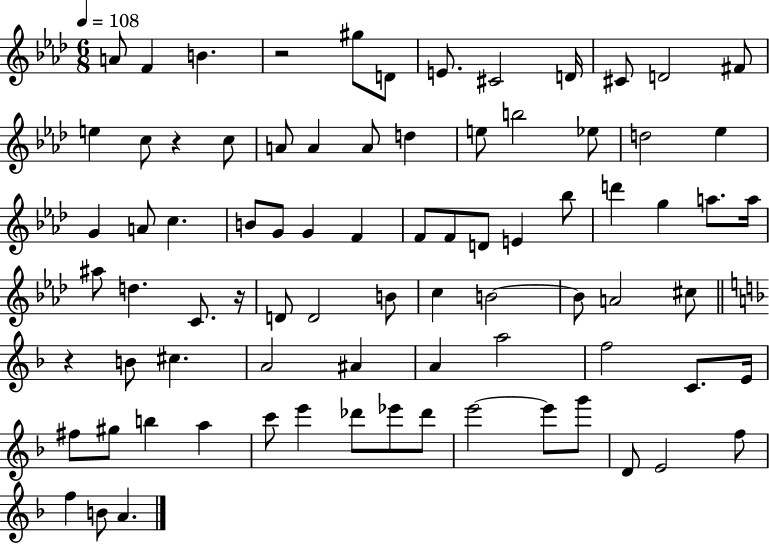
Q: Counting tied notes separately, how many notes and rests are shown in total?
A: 81